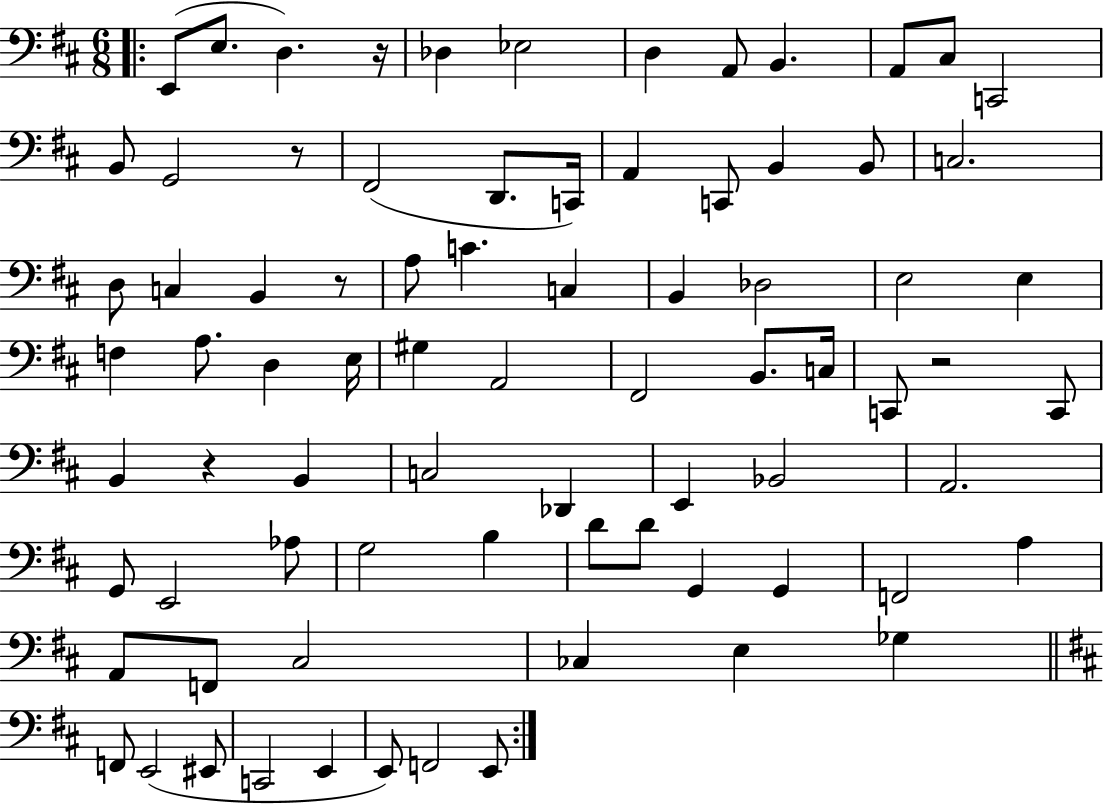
E2/e E3/e. D3/q. R/s Db3/q Eb3/h D3/q A2/e B2/q. A2/e C#3/e C2/h B2/e G2/h R/e F#2/h D2/e. C2/s A2/q C2/e B2/q B2/e C3/h. D3/e C3/q B2/q R/e A3/e C4/q. C3/q B2/q Db3/h E3/h E3/q F3/q A3/e. D3/q E3/s G#3/q A2/h F#2/h B2/e. C3/s C2/e R/h C2/e B2/q R/q B2/q C3/h Db2/q E2/q Bb2/h A2/h. G2/e E2/h Ab3/e G3/h B3/q D4/e D4/e G2/q G2/q F2/h A3/q A2/e F2/e C#3/h Cb3/q E3/q Gb3/q F2/e E2/h E#2/e C2/h E2/q E2/e F2/h E2/e